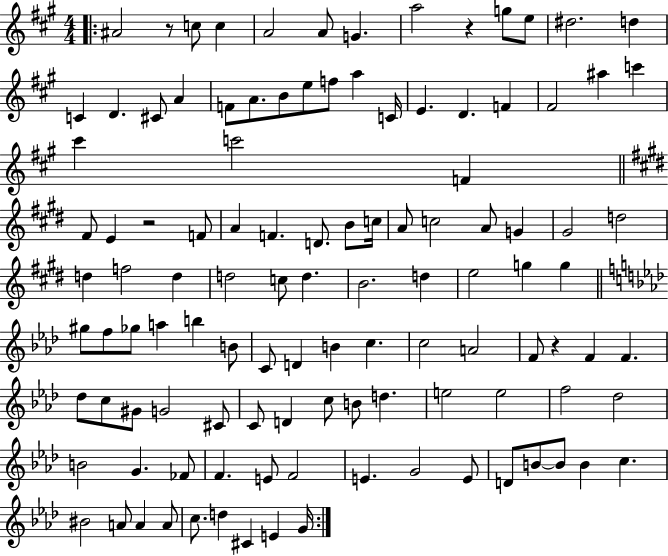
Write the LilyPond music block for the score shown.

{
  \clef treble
  \numericTimeSignature
  \time 4/4
  \key a \major
  \repeat volta 2 { \bar ".|:" ais'2 r8 c''8 c''4 | a'2 a'8 g'4. | a''2 r4 g''8 e''8 | dis''2. d''4 | \break c'4 d'4. cis'8 a'4 | f'8 a'8. b'8 e''8 f''8 a''4 c'16 | e'4. d'4. f'4 | fis'2 ais''4 c'''4 | \break cis'''4 c'''2 f'4 | \bar "||" \break \key e \major fis'8 e'4 r2 f'8 | a'4 f'4. d'8. b'8 c''16 | a'8 c''2 a'8 g'4 | gis'2 d''2 | \break d''4 f''2 d''4 | d''2 c''8 d''4. | b'2. d''4 | e''2 g''4 g''4 | \break \bar "||" \break \key aes \major gis''8 f''8 ges''8 a''4 b''4 b'8 | c'8 d'4 b'4 c''4. | c''2 a'2 | f'8 r4 f'4 f'4. | \break des''8 c''8 gis'8 g'2 cis'8 | c'8 d'4 c''8 b'8 d''4. | e''2 e''2 | f''2 des''2 | \break b'2 g'4. fes'8 | f'4. e'8 f'2 | e'4. g'2 e'8 | d'8 b'8~ b'8 b'4 c''4. | \break bis'2 a'8 a'4 a'8 | c''8. d''4 cis'4 e'4 g'16 | }
}